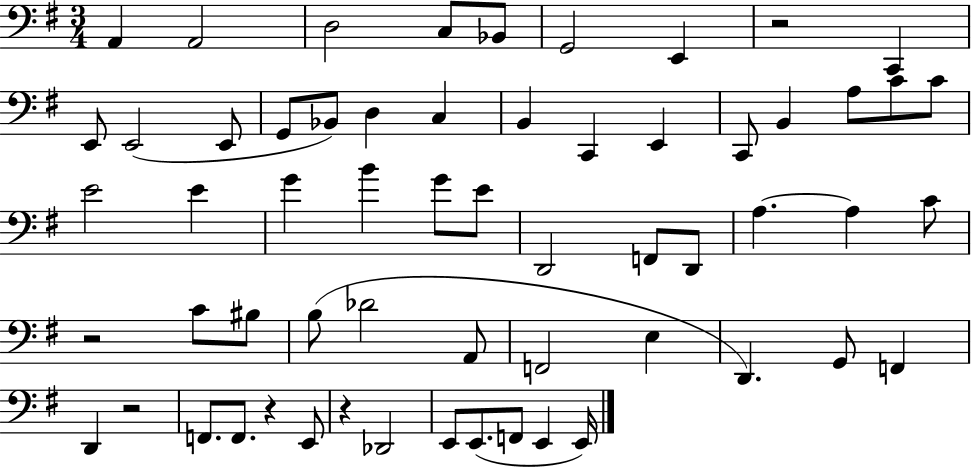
A2/q A2/h D3/h C3/e Bb2/e G2/h E2/q R/h C2/q E2/e E2/h E2/e G2/e Bb2/e D3/q C3/q B2/q C2/q E2/q C2/e B2/q A3/e C4/e C4/e E4/h E4/q G4/q B4/q G4/e E4/e D2/h F2/e D2/e A3/q. A3/q C4/e R/h C4/e B#3/e B3/e Db4/h A2/e F2/h E3/q D2/q. G2/e F2/q D2/q R/h F2/e. F2/e. R/q E2/e R/q Db2/h E2/e E2/e. F2/e E2/q E2/s